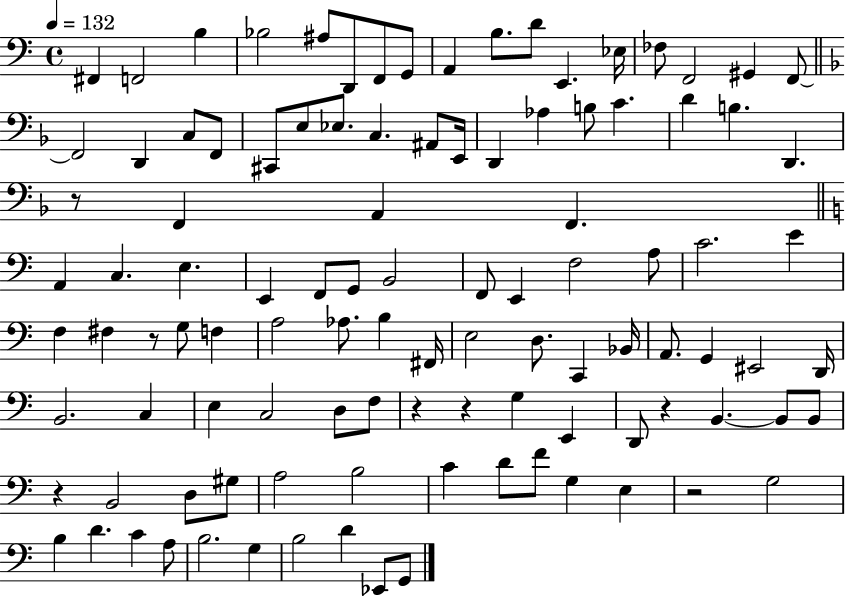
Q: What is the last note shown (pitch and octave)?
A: G2